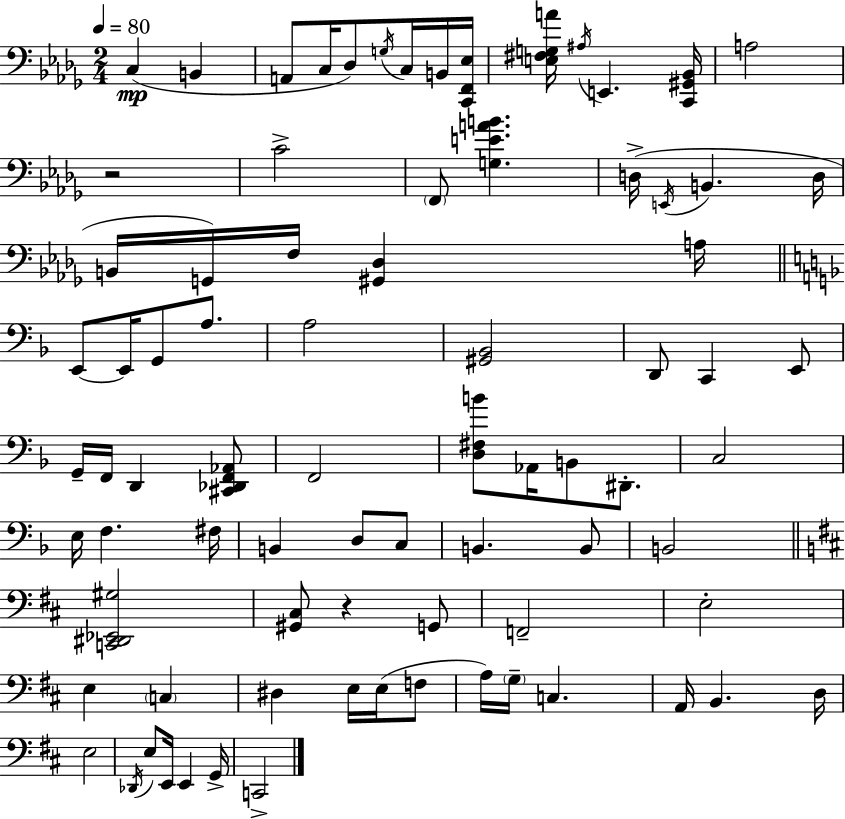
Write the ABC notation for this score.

X:1
T:
M:2/4
L:1/8
Q:1/4=80
K:Bbm clef=bass
(!mp!C,2 =B,,2 | =A,, C,/2 D,) {/=G,/2} C,/2 =B,,/2 [C,,F,,E,]/2 | [=E,^F,=G,=A]/2 {/^A,/2} =E,,3 [C,,^G,,B,,]/2 | =A,4 |
z4 | !accent!C4 | F,, [=G,=E=A=B]3 | (!accent!=D,/2 {/=E,,/2} =B,,3 =D,/2 |
=B,,/2 =G,,/2) F,/2 [^G,,D,]2 =A,/2 ||
K:F clef=bass
E,,- E,,/2 G,, A,3/2 | A,4 | [^G,,B,,]4 | D,, C,,2 E,, |
!tenuto!G,,/2 F,,/2 D,,2 [^C,,_D,,F,,_A,,] | F,,4 | [D,^F,=B] _A,,/2 =B,, .^D,,3/2 | C,4 |
E,/2 F,3 ^F,/2 | =B,,2 D, C, | =B,,3 =B,, | =B,,4 ||
K:D clef=bass
[=C,,^D,,_E,,^G,]4 | [^G,,C,] z2 =G,, | !tenuto!=F,,4 | .E,4 |
E,2 =C,2 | ^D,2 E,/2 (E,/2 =F, | A,/2) !tenuto!G,/2 =C,3 | A,,/2 B,,3 D,/2 |
E,4 | {/_D,,/2} E, E,,/2 E,,2 !accent!G,,/2 | !accent!=C,,4 |]